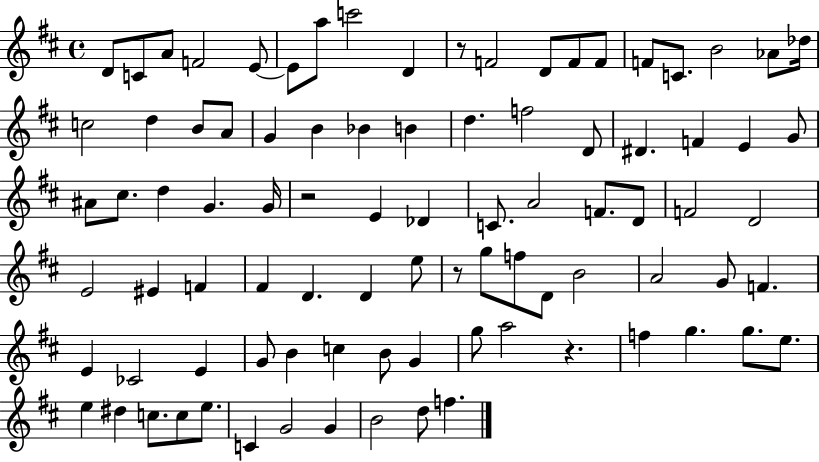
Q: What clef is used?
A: treble